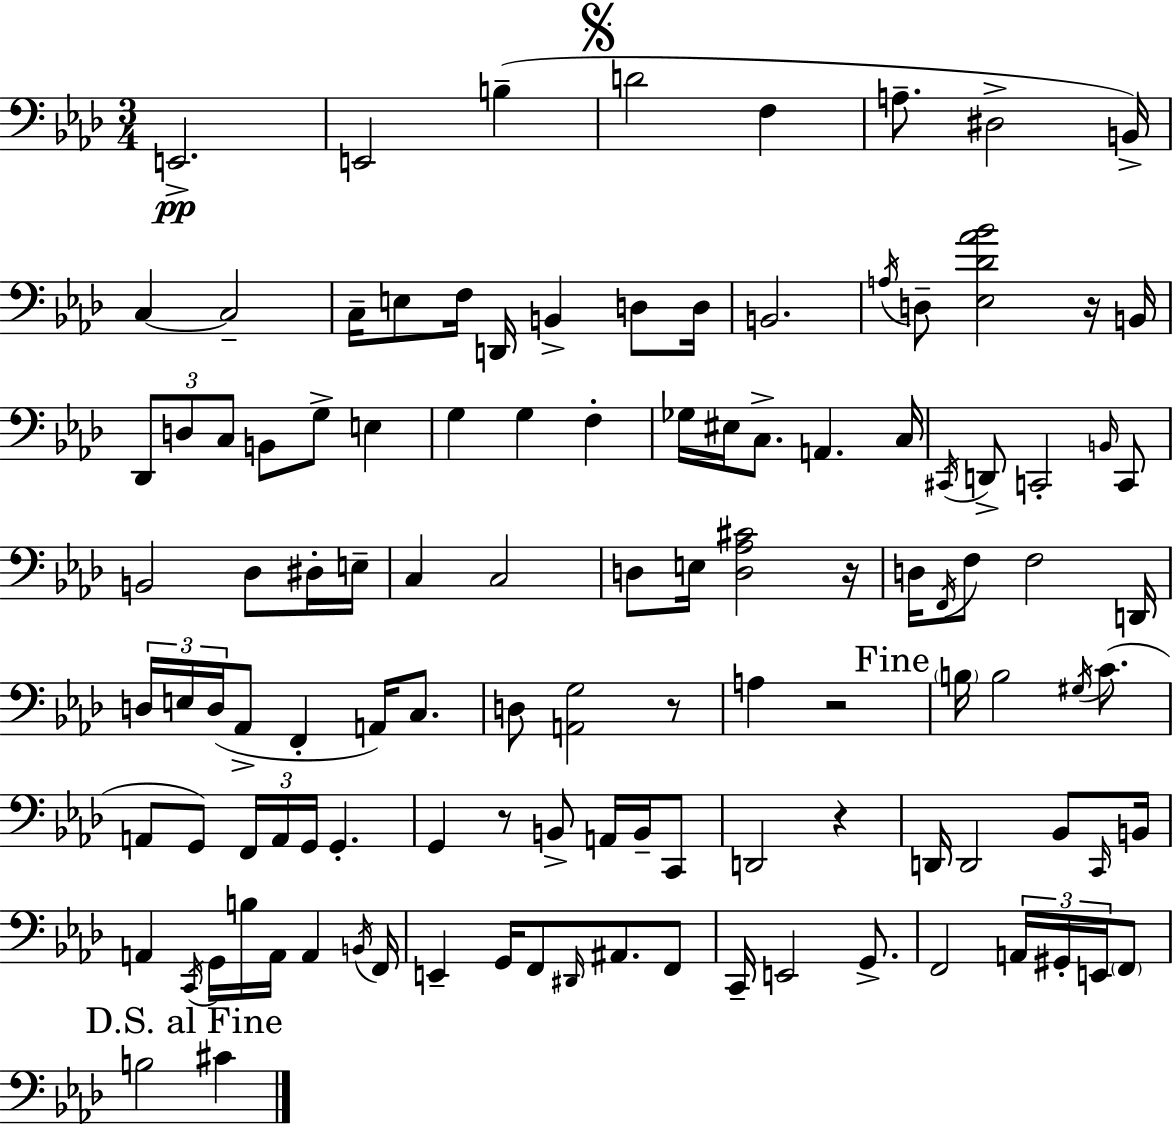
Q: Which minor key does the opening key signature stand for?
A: F minor